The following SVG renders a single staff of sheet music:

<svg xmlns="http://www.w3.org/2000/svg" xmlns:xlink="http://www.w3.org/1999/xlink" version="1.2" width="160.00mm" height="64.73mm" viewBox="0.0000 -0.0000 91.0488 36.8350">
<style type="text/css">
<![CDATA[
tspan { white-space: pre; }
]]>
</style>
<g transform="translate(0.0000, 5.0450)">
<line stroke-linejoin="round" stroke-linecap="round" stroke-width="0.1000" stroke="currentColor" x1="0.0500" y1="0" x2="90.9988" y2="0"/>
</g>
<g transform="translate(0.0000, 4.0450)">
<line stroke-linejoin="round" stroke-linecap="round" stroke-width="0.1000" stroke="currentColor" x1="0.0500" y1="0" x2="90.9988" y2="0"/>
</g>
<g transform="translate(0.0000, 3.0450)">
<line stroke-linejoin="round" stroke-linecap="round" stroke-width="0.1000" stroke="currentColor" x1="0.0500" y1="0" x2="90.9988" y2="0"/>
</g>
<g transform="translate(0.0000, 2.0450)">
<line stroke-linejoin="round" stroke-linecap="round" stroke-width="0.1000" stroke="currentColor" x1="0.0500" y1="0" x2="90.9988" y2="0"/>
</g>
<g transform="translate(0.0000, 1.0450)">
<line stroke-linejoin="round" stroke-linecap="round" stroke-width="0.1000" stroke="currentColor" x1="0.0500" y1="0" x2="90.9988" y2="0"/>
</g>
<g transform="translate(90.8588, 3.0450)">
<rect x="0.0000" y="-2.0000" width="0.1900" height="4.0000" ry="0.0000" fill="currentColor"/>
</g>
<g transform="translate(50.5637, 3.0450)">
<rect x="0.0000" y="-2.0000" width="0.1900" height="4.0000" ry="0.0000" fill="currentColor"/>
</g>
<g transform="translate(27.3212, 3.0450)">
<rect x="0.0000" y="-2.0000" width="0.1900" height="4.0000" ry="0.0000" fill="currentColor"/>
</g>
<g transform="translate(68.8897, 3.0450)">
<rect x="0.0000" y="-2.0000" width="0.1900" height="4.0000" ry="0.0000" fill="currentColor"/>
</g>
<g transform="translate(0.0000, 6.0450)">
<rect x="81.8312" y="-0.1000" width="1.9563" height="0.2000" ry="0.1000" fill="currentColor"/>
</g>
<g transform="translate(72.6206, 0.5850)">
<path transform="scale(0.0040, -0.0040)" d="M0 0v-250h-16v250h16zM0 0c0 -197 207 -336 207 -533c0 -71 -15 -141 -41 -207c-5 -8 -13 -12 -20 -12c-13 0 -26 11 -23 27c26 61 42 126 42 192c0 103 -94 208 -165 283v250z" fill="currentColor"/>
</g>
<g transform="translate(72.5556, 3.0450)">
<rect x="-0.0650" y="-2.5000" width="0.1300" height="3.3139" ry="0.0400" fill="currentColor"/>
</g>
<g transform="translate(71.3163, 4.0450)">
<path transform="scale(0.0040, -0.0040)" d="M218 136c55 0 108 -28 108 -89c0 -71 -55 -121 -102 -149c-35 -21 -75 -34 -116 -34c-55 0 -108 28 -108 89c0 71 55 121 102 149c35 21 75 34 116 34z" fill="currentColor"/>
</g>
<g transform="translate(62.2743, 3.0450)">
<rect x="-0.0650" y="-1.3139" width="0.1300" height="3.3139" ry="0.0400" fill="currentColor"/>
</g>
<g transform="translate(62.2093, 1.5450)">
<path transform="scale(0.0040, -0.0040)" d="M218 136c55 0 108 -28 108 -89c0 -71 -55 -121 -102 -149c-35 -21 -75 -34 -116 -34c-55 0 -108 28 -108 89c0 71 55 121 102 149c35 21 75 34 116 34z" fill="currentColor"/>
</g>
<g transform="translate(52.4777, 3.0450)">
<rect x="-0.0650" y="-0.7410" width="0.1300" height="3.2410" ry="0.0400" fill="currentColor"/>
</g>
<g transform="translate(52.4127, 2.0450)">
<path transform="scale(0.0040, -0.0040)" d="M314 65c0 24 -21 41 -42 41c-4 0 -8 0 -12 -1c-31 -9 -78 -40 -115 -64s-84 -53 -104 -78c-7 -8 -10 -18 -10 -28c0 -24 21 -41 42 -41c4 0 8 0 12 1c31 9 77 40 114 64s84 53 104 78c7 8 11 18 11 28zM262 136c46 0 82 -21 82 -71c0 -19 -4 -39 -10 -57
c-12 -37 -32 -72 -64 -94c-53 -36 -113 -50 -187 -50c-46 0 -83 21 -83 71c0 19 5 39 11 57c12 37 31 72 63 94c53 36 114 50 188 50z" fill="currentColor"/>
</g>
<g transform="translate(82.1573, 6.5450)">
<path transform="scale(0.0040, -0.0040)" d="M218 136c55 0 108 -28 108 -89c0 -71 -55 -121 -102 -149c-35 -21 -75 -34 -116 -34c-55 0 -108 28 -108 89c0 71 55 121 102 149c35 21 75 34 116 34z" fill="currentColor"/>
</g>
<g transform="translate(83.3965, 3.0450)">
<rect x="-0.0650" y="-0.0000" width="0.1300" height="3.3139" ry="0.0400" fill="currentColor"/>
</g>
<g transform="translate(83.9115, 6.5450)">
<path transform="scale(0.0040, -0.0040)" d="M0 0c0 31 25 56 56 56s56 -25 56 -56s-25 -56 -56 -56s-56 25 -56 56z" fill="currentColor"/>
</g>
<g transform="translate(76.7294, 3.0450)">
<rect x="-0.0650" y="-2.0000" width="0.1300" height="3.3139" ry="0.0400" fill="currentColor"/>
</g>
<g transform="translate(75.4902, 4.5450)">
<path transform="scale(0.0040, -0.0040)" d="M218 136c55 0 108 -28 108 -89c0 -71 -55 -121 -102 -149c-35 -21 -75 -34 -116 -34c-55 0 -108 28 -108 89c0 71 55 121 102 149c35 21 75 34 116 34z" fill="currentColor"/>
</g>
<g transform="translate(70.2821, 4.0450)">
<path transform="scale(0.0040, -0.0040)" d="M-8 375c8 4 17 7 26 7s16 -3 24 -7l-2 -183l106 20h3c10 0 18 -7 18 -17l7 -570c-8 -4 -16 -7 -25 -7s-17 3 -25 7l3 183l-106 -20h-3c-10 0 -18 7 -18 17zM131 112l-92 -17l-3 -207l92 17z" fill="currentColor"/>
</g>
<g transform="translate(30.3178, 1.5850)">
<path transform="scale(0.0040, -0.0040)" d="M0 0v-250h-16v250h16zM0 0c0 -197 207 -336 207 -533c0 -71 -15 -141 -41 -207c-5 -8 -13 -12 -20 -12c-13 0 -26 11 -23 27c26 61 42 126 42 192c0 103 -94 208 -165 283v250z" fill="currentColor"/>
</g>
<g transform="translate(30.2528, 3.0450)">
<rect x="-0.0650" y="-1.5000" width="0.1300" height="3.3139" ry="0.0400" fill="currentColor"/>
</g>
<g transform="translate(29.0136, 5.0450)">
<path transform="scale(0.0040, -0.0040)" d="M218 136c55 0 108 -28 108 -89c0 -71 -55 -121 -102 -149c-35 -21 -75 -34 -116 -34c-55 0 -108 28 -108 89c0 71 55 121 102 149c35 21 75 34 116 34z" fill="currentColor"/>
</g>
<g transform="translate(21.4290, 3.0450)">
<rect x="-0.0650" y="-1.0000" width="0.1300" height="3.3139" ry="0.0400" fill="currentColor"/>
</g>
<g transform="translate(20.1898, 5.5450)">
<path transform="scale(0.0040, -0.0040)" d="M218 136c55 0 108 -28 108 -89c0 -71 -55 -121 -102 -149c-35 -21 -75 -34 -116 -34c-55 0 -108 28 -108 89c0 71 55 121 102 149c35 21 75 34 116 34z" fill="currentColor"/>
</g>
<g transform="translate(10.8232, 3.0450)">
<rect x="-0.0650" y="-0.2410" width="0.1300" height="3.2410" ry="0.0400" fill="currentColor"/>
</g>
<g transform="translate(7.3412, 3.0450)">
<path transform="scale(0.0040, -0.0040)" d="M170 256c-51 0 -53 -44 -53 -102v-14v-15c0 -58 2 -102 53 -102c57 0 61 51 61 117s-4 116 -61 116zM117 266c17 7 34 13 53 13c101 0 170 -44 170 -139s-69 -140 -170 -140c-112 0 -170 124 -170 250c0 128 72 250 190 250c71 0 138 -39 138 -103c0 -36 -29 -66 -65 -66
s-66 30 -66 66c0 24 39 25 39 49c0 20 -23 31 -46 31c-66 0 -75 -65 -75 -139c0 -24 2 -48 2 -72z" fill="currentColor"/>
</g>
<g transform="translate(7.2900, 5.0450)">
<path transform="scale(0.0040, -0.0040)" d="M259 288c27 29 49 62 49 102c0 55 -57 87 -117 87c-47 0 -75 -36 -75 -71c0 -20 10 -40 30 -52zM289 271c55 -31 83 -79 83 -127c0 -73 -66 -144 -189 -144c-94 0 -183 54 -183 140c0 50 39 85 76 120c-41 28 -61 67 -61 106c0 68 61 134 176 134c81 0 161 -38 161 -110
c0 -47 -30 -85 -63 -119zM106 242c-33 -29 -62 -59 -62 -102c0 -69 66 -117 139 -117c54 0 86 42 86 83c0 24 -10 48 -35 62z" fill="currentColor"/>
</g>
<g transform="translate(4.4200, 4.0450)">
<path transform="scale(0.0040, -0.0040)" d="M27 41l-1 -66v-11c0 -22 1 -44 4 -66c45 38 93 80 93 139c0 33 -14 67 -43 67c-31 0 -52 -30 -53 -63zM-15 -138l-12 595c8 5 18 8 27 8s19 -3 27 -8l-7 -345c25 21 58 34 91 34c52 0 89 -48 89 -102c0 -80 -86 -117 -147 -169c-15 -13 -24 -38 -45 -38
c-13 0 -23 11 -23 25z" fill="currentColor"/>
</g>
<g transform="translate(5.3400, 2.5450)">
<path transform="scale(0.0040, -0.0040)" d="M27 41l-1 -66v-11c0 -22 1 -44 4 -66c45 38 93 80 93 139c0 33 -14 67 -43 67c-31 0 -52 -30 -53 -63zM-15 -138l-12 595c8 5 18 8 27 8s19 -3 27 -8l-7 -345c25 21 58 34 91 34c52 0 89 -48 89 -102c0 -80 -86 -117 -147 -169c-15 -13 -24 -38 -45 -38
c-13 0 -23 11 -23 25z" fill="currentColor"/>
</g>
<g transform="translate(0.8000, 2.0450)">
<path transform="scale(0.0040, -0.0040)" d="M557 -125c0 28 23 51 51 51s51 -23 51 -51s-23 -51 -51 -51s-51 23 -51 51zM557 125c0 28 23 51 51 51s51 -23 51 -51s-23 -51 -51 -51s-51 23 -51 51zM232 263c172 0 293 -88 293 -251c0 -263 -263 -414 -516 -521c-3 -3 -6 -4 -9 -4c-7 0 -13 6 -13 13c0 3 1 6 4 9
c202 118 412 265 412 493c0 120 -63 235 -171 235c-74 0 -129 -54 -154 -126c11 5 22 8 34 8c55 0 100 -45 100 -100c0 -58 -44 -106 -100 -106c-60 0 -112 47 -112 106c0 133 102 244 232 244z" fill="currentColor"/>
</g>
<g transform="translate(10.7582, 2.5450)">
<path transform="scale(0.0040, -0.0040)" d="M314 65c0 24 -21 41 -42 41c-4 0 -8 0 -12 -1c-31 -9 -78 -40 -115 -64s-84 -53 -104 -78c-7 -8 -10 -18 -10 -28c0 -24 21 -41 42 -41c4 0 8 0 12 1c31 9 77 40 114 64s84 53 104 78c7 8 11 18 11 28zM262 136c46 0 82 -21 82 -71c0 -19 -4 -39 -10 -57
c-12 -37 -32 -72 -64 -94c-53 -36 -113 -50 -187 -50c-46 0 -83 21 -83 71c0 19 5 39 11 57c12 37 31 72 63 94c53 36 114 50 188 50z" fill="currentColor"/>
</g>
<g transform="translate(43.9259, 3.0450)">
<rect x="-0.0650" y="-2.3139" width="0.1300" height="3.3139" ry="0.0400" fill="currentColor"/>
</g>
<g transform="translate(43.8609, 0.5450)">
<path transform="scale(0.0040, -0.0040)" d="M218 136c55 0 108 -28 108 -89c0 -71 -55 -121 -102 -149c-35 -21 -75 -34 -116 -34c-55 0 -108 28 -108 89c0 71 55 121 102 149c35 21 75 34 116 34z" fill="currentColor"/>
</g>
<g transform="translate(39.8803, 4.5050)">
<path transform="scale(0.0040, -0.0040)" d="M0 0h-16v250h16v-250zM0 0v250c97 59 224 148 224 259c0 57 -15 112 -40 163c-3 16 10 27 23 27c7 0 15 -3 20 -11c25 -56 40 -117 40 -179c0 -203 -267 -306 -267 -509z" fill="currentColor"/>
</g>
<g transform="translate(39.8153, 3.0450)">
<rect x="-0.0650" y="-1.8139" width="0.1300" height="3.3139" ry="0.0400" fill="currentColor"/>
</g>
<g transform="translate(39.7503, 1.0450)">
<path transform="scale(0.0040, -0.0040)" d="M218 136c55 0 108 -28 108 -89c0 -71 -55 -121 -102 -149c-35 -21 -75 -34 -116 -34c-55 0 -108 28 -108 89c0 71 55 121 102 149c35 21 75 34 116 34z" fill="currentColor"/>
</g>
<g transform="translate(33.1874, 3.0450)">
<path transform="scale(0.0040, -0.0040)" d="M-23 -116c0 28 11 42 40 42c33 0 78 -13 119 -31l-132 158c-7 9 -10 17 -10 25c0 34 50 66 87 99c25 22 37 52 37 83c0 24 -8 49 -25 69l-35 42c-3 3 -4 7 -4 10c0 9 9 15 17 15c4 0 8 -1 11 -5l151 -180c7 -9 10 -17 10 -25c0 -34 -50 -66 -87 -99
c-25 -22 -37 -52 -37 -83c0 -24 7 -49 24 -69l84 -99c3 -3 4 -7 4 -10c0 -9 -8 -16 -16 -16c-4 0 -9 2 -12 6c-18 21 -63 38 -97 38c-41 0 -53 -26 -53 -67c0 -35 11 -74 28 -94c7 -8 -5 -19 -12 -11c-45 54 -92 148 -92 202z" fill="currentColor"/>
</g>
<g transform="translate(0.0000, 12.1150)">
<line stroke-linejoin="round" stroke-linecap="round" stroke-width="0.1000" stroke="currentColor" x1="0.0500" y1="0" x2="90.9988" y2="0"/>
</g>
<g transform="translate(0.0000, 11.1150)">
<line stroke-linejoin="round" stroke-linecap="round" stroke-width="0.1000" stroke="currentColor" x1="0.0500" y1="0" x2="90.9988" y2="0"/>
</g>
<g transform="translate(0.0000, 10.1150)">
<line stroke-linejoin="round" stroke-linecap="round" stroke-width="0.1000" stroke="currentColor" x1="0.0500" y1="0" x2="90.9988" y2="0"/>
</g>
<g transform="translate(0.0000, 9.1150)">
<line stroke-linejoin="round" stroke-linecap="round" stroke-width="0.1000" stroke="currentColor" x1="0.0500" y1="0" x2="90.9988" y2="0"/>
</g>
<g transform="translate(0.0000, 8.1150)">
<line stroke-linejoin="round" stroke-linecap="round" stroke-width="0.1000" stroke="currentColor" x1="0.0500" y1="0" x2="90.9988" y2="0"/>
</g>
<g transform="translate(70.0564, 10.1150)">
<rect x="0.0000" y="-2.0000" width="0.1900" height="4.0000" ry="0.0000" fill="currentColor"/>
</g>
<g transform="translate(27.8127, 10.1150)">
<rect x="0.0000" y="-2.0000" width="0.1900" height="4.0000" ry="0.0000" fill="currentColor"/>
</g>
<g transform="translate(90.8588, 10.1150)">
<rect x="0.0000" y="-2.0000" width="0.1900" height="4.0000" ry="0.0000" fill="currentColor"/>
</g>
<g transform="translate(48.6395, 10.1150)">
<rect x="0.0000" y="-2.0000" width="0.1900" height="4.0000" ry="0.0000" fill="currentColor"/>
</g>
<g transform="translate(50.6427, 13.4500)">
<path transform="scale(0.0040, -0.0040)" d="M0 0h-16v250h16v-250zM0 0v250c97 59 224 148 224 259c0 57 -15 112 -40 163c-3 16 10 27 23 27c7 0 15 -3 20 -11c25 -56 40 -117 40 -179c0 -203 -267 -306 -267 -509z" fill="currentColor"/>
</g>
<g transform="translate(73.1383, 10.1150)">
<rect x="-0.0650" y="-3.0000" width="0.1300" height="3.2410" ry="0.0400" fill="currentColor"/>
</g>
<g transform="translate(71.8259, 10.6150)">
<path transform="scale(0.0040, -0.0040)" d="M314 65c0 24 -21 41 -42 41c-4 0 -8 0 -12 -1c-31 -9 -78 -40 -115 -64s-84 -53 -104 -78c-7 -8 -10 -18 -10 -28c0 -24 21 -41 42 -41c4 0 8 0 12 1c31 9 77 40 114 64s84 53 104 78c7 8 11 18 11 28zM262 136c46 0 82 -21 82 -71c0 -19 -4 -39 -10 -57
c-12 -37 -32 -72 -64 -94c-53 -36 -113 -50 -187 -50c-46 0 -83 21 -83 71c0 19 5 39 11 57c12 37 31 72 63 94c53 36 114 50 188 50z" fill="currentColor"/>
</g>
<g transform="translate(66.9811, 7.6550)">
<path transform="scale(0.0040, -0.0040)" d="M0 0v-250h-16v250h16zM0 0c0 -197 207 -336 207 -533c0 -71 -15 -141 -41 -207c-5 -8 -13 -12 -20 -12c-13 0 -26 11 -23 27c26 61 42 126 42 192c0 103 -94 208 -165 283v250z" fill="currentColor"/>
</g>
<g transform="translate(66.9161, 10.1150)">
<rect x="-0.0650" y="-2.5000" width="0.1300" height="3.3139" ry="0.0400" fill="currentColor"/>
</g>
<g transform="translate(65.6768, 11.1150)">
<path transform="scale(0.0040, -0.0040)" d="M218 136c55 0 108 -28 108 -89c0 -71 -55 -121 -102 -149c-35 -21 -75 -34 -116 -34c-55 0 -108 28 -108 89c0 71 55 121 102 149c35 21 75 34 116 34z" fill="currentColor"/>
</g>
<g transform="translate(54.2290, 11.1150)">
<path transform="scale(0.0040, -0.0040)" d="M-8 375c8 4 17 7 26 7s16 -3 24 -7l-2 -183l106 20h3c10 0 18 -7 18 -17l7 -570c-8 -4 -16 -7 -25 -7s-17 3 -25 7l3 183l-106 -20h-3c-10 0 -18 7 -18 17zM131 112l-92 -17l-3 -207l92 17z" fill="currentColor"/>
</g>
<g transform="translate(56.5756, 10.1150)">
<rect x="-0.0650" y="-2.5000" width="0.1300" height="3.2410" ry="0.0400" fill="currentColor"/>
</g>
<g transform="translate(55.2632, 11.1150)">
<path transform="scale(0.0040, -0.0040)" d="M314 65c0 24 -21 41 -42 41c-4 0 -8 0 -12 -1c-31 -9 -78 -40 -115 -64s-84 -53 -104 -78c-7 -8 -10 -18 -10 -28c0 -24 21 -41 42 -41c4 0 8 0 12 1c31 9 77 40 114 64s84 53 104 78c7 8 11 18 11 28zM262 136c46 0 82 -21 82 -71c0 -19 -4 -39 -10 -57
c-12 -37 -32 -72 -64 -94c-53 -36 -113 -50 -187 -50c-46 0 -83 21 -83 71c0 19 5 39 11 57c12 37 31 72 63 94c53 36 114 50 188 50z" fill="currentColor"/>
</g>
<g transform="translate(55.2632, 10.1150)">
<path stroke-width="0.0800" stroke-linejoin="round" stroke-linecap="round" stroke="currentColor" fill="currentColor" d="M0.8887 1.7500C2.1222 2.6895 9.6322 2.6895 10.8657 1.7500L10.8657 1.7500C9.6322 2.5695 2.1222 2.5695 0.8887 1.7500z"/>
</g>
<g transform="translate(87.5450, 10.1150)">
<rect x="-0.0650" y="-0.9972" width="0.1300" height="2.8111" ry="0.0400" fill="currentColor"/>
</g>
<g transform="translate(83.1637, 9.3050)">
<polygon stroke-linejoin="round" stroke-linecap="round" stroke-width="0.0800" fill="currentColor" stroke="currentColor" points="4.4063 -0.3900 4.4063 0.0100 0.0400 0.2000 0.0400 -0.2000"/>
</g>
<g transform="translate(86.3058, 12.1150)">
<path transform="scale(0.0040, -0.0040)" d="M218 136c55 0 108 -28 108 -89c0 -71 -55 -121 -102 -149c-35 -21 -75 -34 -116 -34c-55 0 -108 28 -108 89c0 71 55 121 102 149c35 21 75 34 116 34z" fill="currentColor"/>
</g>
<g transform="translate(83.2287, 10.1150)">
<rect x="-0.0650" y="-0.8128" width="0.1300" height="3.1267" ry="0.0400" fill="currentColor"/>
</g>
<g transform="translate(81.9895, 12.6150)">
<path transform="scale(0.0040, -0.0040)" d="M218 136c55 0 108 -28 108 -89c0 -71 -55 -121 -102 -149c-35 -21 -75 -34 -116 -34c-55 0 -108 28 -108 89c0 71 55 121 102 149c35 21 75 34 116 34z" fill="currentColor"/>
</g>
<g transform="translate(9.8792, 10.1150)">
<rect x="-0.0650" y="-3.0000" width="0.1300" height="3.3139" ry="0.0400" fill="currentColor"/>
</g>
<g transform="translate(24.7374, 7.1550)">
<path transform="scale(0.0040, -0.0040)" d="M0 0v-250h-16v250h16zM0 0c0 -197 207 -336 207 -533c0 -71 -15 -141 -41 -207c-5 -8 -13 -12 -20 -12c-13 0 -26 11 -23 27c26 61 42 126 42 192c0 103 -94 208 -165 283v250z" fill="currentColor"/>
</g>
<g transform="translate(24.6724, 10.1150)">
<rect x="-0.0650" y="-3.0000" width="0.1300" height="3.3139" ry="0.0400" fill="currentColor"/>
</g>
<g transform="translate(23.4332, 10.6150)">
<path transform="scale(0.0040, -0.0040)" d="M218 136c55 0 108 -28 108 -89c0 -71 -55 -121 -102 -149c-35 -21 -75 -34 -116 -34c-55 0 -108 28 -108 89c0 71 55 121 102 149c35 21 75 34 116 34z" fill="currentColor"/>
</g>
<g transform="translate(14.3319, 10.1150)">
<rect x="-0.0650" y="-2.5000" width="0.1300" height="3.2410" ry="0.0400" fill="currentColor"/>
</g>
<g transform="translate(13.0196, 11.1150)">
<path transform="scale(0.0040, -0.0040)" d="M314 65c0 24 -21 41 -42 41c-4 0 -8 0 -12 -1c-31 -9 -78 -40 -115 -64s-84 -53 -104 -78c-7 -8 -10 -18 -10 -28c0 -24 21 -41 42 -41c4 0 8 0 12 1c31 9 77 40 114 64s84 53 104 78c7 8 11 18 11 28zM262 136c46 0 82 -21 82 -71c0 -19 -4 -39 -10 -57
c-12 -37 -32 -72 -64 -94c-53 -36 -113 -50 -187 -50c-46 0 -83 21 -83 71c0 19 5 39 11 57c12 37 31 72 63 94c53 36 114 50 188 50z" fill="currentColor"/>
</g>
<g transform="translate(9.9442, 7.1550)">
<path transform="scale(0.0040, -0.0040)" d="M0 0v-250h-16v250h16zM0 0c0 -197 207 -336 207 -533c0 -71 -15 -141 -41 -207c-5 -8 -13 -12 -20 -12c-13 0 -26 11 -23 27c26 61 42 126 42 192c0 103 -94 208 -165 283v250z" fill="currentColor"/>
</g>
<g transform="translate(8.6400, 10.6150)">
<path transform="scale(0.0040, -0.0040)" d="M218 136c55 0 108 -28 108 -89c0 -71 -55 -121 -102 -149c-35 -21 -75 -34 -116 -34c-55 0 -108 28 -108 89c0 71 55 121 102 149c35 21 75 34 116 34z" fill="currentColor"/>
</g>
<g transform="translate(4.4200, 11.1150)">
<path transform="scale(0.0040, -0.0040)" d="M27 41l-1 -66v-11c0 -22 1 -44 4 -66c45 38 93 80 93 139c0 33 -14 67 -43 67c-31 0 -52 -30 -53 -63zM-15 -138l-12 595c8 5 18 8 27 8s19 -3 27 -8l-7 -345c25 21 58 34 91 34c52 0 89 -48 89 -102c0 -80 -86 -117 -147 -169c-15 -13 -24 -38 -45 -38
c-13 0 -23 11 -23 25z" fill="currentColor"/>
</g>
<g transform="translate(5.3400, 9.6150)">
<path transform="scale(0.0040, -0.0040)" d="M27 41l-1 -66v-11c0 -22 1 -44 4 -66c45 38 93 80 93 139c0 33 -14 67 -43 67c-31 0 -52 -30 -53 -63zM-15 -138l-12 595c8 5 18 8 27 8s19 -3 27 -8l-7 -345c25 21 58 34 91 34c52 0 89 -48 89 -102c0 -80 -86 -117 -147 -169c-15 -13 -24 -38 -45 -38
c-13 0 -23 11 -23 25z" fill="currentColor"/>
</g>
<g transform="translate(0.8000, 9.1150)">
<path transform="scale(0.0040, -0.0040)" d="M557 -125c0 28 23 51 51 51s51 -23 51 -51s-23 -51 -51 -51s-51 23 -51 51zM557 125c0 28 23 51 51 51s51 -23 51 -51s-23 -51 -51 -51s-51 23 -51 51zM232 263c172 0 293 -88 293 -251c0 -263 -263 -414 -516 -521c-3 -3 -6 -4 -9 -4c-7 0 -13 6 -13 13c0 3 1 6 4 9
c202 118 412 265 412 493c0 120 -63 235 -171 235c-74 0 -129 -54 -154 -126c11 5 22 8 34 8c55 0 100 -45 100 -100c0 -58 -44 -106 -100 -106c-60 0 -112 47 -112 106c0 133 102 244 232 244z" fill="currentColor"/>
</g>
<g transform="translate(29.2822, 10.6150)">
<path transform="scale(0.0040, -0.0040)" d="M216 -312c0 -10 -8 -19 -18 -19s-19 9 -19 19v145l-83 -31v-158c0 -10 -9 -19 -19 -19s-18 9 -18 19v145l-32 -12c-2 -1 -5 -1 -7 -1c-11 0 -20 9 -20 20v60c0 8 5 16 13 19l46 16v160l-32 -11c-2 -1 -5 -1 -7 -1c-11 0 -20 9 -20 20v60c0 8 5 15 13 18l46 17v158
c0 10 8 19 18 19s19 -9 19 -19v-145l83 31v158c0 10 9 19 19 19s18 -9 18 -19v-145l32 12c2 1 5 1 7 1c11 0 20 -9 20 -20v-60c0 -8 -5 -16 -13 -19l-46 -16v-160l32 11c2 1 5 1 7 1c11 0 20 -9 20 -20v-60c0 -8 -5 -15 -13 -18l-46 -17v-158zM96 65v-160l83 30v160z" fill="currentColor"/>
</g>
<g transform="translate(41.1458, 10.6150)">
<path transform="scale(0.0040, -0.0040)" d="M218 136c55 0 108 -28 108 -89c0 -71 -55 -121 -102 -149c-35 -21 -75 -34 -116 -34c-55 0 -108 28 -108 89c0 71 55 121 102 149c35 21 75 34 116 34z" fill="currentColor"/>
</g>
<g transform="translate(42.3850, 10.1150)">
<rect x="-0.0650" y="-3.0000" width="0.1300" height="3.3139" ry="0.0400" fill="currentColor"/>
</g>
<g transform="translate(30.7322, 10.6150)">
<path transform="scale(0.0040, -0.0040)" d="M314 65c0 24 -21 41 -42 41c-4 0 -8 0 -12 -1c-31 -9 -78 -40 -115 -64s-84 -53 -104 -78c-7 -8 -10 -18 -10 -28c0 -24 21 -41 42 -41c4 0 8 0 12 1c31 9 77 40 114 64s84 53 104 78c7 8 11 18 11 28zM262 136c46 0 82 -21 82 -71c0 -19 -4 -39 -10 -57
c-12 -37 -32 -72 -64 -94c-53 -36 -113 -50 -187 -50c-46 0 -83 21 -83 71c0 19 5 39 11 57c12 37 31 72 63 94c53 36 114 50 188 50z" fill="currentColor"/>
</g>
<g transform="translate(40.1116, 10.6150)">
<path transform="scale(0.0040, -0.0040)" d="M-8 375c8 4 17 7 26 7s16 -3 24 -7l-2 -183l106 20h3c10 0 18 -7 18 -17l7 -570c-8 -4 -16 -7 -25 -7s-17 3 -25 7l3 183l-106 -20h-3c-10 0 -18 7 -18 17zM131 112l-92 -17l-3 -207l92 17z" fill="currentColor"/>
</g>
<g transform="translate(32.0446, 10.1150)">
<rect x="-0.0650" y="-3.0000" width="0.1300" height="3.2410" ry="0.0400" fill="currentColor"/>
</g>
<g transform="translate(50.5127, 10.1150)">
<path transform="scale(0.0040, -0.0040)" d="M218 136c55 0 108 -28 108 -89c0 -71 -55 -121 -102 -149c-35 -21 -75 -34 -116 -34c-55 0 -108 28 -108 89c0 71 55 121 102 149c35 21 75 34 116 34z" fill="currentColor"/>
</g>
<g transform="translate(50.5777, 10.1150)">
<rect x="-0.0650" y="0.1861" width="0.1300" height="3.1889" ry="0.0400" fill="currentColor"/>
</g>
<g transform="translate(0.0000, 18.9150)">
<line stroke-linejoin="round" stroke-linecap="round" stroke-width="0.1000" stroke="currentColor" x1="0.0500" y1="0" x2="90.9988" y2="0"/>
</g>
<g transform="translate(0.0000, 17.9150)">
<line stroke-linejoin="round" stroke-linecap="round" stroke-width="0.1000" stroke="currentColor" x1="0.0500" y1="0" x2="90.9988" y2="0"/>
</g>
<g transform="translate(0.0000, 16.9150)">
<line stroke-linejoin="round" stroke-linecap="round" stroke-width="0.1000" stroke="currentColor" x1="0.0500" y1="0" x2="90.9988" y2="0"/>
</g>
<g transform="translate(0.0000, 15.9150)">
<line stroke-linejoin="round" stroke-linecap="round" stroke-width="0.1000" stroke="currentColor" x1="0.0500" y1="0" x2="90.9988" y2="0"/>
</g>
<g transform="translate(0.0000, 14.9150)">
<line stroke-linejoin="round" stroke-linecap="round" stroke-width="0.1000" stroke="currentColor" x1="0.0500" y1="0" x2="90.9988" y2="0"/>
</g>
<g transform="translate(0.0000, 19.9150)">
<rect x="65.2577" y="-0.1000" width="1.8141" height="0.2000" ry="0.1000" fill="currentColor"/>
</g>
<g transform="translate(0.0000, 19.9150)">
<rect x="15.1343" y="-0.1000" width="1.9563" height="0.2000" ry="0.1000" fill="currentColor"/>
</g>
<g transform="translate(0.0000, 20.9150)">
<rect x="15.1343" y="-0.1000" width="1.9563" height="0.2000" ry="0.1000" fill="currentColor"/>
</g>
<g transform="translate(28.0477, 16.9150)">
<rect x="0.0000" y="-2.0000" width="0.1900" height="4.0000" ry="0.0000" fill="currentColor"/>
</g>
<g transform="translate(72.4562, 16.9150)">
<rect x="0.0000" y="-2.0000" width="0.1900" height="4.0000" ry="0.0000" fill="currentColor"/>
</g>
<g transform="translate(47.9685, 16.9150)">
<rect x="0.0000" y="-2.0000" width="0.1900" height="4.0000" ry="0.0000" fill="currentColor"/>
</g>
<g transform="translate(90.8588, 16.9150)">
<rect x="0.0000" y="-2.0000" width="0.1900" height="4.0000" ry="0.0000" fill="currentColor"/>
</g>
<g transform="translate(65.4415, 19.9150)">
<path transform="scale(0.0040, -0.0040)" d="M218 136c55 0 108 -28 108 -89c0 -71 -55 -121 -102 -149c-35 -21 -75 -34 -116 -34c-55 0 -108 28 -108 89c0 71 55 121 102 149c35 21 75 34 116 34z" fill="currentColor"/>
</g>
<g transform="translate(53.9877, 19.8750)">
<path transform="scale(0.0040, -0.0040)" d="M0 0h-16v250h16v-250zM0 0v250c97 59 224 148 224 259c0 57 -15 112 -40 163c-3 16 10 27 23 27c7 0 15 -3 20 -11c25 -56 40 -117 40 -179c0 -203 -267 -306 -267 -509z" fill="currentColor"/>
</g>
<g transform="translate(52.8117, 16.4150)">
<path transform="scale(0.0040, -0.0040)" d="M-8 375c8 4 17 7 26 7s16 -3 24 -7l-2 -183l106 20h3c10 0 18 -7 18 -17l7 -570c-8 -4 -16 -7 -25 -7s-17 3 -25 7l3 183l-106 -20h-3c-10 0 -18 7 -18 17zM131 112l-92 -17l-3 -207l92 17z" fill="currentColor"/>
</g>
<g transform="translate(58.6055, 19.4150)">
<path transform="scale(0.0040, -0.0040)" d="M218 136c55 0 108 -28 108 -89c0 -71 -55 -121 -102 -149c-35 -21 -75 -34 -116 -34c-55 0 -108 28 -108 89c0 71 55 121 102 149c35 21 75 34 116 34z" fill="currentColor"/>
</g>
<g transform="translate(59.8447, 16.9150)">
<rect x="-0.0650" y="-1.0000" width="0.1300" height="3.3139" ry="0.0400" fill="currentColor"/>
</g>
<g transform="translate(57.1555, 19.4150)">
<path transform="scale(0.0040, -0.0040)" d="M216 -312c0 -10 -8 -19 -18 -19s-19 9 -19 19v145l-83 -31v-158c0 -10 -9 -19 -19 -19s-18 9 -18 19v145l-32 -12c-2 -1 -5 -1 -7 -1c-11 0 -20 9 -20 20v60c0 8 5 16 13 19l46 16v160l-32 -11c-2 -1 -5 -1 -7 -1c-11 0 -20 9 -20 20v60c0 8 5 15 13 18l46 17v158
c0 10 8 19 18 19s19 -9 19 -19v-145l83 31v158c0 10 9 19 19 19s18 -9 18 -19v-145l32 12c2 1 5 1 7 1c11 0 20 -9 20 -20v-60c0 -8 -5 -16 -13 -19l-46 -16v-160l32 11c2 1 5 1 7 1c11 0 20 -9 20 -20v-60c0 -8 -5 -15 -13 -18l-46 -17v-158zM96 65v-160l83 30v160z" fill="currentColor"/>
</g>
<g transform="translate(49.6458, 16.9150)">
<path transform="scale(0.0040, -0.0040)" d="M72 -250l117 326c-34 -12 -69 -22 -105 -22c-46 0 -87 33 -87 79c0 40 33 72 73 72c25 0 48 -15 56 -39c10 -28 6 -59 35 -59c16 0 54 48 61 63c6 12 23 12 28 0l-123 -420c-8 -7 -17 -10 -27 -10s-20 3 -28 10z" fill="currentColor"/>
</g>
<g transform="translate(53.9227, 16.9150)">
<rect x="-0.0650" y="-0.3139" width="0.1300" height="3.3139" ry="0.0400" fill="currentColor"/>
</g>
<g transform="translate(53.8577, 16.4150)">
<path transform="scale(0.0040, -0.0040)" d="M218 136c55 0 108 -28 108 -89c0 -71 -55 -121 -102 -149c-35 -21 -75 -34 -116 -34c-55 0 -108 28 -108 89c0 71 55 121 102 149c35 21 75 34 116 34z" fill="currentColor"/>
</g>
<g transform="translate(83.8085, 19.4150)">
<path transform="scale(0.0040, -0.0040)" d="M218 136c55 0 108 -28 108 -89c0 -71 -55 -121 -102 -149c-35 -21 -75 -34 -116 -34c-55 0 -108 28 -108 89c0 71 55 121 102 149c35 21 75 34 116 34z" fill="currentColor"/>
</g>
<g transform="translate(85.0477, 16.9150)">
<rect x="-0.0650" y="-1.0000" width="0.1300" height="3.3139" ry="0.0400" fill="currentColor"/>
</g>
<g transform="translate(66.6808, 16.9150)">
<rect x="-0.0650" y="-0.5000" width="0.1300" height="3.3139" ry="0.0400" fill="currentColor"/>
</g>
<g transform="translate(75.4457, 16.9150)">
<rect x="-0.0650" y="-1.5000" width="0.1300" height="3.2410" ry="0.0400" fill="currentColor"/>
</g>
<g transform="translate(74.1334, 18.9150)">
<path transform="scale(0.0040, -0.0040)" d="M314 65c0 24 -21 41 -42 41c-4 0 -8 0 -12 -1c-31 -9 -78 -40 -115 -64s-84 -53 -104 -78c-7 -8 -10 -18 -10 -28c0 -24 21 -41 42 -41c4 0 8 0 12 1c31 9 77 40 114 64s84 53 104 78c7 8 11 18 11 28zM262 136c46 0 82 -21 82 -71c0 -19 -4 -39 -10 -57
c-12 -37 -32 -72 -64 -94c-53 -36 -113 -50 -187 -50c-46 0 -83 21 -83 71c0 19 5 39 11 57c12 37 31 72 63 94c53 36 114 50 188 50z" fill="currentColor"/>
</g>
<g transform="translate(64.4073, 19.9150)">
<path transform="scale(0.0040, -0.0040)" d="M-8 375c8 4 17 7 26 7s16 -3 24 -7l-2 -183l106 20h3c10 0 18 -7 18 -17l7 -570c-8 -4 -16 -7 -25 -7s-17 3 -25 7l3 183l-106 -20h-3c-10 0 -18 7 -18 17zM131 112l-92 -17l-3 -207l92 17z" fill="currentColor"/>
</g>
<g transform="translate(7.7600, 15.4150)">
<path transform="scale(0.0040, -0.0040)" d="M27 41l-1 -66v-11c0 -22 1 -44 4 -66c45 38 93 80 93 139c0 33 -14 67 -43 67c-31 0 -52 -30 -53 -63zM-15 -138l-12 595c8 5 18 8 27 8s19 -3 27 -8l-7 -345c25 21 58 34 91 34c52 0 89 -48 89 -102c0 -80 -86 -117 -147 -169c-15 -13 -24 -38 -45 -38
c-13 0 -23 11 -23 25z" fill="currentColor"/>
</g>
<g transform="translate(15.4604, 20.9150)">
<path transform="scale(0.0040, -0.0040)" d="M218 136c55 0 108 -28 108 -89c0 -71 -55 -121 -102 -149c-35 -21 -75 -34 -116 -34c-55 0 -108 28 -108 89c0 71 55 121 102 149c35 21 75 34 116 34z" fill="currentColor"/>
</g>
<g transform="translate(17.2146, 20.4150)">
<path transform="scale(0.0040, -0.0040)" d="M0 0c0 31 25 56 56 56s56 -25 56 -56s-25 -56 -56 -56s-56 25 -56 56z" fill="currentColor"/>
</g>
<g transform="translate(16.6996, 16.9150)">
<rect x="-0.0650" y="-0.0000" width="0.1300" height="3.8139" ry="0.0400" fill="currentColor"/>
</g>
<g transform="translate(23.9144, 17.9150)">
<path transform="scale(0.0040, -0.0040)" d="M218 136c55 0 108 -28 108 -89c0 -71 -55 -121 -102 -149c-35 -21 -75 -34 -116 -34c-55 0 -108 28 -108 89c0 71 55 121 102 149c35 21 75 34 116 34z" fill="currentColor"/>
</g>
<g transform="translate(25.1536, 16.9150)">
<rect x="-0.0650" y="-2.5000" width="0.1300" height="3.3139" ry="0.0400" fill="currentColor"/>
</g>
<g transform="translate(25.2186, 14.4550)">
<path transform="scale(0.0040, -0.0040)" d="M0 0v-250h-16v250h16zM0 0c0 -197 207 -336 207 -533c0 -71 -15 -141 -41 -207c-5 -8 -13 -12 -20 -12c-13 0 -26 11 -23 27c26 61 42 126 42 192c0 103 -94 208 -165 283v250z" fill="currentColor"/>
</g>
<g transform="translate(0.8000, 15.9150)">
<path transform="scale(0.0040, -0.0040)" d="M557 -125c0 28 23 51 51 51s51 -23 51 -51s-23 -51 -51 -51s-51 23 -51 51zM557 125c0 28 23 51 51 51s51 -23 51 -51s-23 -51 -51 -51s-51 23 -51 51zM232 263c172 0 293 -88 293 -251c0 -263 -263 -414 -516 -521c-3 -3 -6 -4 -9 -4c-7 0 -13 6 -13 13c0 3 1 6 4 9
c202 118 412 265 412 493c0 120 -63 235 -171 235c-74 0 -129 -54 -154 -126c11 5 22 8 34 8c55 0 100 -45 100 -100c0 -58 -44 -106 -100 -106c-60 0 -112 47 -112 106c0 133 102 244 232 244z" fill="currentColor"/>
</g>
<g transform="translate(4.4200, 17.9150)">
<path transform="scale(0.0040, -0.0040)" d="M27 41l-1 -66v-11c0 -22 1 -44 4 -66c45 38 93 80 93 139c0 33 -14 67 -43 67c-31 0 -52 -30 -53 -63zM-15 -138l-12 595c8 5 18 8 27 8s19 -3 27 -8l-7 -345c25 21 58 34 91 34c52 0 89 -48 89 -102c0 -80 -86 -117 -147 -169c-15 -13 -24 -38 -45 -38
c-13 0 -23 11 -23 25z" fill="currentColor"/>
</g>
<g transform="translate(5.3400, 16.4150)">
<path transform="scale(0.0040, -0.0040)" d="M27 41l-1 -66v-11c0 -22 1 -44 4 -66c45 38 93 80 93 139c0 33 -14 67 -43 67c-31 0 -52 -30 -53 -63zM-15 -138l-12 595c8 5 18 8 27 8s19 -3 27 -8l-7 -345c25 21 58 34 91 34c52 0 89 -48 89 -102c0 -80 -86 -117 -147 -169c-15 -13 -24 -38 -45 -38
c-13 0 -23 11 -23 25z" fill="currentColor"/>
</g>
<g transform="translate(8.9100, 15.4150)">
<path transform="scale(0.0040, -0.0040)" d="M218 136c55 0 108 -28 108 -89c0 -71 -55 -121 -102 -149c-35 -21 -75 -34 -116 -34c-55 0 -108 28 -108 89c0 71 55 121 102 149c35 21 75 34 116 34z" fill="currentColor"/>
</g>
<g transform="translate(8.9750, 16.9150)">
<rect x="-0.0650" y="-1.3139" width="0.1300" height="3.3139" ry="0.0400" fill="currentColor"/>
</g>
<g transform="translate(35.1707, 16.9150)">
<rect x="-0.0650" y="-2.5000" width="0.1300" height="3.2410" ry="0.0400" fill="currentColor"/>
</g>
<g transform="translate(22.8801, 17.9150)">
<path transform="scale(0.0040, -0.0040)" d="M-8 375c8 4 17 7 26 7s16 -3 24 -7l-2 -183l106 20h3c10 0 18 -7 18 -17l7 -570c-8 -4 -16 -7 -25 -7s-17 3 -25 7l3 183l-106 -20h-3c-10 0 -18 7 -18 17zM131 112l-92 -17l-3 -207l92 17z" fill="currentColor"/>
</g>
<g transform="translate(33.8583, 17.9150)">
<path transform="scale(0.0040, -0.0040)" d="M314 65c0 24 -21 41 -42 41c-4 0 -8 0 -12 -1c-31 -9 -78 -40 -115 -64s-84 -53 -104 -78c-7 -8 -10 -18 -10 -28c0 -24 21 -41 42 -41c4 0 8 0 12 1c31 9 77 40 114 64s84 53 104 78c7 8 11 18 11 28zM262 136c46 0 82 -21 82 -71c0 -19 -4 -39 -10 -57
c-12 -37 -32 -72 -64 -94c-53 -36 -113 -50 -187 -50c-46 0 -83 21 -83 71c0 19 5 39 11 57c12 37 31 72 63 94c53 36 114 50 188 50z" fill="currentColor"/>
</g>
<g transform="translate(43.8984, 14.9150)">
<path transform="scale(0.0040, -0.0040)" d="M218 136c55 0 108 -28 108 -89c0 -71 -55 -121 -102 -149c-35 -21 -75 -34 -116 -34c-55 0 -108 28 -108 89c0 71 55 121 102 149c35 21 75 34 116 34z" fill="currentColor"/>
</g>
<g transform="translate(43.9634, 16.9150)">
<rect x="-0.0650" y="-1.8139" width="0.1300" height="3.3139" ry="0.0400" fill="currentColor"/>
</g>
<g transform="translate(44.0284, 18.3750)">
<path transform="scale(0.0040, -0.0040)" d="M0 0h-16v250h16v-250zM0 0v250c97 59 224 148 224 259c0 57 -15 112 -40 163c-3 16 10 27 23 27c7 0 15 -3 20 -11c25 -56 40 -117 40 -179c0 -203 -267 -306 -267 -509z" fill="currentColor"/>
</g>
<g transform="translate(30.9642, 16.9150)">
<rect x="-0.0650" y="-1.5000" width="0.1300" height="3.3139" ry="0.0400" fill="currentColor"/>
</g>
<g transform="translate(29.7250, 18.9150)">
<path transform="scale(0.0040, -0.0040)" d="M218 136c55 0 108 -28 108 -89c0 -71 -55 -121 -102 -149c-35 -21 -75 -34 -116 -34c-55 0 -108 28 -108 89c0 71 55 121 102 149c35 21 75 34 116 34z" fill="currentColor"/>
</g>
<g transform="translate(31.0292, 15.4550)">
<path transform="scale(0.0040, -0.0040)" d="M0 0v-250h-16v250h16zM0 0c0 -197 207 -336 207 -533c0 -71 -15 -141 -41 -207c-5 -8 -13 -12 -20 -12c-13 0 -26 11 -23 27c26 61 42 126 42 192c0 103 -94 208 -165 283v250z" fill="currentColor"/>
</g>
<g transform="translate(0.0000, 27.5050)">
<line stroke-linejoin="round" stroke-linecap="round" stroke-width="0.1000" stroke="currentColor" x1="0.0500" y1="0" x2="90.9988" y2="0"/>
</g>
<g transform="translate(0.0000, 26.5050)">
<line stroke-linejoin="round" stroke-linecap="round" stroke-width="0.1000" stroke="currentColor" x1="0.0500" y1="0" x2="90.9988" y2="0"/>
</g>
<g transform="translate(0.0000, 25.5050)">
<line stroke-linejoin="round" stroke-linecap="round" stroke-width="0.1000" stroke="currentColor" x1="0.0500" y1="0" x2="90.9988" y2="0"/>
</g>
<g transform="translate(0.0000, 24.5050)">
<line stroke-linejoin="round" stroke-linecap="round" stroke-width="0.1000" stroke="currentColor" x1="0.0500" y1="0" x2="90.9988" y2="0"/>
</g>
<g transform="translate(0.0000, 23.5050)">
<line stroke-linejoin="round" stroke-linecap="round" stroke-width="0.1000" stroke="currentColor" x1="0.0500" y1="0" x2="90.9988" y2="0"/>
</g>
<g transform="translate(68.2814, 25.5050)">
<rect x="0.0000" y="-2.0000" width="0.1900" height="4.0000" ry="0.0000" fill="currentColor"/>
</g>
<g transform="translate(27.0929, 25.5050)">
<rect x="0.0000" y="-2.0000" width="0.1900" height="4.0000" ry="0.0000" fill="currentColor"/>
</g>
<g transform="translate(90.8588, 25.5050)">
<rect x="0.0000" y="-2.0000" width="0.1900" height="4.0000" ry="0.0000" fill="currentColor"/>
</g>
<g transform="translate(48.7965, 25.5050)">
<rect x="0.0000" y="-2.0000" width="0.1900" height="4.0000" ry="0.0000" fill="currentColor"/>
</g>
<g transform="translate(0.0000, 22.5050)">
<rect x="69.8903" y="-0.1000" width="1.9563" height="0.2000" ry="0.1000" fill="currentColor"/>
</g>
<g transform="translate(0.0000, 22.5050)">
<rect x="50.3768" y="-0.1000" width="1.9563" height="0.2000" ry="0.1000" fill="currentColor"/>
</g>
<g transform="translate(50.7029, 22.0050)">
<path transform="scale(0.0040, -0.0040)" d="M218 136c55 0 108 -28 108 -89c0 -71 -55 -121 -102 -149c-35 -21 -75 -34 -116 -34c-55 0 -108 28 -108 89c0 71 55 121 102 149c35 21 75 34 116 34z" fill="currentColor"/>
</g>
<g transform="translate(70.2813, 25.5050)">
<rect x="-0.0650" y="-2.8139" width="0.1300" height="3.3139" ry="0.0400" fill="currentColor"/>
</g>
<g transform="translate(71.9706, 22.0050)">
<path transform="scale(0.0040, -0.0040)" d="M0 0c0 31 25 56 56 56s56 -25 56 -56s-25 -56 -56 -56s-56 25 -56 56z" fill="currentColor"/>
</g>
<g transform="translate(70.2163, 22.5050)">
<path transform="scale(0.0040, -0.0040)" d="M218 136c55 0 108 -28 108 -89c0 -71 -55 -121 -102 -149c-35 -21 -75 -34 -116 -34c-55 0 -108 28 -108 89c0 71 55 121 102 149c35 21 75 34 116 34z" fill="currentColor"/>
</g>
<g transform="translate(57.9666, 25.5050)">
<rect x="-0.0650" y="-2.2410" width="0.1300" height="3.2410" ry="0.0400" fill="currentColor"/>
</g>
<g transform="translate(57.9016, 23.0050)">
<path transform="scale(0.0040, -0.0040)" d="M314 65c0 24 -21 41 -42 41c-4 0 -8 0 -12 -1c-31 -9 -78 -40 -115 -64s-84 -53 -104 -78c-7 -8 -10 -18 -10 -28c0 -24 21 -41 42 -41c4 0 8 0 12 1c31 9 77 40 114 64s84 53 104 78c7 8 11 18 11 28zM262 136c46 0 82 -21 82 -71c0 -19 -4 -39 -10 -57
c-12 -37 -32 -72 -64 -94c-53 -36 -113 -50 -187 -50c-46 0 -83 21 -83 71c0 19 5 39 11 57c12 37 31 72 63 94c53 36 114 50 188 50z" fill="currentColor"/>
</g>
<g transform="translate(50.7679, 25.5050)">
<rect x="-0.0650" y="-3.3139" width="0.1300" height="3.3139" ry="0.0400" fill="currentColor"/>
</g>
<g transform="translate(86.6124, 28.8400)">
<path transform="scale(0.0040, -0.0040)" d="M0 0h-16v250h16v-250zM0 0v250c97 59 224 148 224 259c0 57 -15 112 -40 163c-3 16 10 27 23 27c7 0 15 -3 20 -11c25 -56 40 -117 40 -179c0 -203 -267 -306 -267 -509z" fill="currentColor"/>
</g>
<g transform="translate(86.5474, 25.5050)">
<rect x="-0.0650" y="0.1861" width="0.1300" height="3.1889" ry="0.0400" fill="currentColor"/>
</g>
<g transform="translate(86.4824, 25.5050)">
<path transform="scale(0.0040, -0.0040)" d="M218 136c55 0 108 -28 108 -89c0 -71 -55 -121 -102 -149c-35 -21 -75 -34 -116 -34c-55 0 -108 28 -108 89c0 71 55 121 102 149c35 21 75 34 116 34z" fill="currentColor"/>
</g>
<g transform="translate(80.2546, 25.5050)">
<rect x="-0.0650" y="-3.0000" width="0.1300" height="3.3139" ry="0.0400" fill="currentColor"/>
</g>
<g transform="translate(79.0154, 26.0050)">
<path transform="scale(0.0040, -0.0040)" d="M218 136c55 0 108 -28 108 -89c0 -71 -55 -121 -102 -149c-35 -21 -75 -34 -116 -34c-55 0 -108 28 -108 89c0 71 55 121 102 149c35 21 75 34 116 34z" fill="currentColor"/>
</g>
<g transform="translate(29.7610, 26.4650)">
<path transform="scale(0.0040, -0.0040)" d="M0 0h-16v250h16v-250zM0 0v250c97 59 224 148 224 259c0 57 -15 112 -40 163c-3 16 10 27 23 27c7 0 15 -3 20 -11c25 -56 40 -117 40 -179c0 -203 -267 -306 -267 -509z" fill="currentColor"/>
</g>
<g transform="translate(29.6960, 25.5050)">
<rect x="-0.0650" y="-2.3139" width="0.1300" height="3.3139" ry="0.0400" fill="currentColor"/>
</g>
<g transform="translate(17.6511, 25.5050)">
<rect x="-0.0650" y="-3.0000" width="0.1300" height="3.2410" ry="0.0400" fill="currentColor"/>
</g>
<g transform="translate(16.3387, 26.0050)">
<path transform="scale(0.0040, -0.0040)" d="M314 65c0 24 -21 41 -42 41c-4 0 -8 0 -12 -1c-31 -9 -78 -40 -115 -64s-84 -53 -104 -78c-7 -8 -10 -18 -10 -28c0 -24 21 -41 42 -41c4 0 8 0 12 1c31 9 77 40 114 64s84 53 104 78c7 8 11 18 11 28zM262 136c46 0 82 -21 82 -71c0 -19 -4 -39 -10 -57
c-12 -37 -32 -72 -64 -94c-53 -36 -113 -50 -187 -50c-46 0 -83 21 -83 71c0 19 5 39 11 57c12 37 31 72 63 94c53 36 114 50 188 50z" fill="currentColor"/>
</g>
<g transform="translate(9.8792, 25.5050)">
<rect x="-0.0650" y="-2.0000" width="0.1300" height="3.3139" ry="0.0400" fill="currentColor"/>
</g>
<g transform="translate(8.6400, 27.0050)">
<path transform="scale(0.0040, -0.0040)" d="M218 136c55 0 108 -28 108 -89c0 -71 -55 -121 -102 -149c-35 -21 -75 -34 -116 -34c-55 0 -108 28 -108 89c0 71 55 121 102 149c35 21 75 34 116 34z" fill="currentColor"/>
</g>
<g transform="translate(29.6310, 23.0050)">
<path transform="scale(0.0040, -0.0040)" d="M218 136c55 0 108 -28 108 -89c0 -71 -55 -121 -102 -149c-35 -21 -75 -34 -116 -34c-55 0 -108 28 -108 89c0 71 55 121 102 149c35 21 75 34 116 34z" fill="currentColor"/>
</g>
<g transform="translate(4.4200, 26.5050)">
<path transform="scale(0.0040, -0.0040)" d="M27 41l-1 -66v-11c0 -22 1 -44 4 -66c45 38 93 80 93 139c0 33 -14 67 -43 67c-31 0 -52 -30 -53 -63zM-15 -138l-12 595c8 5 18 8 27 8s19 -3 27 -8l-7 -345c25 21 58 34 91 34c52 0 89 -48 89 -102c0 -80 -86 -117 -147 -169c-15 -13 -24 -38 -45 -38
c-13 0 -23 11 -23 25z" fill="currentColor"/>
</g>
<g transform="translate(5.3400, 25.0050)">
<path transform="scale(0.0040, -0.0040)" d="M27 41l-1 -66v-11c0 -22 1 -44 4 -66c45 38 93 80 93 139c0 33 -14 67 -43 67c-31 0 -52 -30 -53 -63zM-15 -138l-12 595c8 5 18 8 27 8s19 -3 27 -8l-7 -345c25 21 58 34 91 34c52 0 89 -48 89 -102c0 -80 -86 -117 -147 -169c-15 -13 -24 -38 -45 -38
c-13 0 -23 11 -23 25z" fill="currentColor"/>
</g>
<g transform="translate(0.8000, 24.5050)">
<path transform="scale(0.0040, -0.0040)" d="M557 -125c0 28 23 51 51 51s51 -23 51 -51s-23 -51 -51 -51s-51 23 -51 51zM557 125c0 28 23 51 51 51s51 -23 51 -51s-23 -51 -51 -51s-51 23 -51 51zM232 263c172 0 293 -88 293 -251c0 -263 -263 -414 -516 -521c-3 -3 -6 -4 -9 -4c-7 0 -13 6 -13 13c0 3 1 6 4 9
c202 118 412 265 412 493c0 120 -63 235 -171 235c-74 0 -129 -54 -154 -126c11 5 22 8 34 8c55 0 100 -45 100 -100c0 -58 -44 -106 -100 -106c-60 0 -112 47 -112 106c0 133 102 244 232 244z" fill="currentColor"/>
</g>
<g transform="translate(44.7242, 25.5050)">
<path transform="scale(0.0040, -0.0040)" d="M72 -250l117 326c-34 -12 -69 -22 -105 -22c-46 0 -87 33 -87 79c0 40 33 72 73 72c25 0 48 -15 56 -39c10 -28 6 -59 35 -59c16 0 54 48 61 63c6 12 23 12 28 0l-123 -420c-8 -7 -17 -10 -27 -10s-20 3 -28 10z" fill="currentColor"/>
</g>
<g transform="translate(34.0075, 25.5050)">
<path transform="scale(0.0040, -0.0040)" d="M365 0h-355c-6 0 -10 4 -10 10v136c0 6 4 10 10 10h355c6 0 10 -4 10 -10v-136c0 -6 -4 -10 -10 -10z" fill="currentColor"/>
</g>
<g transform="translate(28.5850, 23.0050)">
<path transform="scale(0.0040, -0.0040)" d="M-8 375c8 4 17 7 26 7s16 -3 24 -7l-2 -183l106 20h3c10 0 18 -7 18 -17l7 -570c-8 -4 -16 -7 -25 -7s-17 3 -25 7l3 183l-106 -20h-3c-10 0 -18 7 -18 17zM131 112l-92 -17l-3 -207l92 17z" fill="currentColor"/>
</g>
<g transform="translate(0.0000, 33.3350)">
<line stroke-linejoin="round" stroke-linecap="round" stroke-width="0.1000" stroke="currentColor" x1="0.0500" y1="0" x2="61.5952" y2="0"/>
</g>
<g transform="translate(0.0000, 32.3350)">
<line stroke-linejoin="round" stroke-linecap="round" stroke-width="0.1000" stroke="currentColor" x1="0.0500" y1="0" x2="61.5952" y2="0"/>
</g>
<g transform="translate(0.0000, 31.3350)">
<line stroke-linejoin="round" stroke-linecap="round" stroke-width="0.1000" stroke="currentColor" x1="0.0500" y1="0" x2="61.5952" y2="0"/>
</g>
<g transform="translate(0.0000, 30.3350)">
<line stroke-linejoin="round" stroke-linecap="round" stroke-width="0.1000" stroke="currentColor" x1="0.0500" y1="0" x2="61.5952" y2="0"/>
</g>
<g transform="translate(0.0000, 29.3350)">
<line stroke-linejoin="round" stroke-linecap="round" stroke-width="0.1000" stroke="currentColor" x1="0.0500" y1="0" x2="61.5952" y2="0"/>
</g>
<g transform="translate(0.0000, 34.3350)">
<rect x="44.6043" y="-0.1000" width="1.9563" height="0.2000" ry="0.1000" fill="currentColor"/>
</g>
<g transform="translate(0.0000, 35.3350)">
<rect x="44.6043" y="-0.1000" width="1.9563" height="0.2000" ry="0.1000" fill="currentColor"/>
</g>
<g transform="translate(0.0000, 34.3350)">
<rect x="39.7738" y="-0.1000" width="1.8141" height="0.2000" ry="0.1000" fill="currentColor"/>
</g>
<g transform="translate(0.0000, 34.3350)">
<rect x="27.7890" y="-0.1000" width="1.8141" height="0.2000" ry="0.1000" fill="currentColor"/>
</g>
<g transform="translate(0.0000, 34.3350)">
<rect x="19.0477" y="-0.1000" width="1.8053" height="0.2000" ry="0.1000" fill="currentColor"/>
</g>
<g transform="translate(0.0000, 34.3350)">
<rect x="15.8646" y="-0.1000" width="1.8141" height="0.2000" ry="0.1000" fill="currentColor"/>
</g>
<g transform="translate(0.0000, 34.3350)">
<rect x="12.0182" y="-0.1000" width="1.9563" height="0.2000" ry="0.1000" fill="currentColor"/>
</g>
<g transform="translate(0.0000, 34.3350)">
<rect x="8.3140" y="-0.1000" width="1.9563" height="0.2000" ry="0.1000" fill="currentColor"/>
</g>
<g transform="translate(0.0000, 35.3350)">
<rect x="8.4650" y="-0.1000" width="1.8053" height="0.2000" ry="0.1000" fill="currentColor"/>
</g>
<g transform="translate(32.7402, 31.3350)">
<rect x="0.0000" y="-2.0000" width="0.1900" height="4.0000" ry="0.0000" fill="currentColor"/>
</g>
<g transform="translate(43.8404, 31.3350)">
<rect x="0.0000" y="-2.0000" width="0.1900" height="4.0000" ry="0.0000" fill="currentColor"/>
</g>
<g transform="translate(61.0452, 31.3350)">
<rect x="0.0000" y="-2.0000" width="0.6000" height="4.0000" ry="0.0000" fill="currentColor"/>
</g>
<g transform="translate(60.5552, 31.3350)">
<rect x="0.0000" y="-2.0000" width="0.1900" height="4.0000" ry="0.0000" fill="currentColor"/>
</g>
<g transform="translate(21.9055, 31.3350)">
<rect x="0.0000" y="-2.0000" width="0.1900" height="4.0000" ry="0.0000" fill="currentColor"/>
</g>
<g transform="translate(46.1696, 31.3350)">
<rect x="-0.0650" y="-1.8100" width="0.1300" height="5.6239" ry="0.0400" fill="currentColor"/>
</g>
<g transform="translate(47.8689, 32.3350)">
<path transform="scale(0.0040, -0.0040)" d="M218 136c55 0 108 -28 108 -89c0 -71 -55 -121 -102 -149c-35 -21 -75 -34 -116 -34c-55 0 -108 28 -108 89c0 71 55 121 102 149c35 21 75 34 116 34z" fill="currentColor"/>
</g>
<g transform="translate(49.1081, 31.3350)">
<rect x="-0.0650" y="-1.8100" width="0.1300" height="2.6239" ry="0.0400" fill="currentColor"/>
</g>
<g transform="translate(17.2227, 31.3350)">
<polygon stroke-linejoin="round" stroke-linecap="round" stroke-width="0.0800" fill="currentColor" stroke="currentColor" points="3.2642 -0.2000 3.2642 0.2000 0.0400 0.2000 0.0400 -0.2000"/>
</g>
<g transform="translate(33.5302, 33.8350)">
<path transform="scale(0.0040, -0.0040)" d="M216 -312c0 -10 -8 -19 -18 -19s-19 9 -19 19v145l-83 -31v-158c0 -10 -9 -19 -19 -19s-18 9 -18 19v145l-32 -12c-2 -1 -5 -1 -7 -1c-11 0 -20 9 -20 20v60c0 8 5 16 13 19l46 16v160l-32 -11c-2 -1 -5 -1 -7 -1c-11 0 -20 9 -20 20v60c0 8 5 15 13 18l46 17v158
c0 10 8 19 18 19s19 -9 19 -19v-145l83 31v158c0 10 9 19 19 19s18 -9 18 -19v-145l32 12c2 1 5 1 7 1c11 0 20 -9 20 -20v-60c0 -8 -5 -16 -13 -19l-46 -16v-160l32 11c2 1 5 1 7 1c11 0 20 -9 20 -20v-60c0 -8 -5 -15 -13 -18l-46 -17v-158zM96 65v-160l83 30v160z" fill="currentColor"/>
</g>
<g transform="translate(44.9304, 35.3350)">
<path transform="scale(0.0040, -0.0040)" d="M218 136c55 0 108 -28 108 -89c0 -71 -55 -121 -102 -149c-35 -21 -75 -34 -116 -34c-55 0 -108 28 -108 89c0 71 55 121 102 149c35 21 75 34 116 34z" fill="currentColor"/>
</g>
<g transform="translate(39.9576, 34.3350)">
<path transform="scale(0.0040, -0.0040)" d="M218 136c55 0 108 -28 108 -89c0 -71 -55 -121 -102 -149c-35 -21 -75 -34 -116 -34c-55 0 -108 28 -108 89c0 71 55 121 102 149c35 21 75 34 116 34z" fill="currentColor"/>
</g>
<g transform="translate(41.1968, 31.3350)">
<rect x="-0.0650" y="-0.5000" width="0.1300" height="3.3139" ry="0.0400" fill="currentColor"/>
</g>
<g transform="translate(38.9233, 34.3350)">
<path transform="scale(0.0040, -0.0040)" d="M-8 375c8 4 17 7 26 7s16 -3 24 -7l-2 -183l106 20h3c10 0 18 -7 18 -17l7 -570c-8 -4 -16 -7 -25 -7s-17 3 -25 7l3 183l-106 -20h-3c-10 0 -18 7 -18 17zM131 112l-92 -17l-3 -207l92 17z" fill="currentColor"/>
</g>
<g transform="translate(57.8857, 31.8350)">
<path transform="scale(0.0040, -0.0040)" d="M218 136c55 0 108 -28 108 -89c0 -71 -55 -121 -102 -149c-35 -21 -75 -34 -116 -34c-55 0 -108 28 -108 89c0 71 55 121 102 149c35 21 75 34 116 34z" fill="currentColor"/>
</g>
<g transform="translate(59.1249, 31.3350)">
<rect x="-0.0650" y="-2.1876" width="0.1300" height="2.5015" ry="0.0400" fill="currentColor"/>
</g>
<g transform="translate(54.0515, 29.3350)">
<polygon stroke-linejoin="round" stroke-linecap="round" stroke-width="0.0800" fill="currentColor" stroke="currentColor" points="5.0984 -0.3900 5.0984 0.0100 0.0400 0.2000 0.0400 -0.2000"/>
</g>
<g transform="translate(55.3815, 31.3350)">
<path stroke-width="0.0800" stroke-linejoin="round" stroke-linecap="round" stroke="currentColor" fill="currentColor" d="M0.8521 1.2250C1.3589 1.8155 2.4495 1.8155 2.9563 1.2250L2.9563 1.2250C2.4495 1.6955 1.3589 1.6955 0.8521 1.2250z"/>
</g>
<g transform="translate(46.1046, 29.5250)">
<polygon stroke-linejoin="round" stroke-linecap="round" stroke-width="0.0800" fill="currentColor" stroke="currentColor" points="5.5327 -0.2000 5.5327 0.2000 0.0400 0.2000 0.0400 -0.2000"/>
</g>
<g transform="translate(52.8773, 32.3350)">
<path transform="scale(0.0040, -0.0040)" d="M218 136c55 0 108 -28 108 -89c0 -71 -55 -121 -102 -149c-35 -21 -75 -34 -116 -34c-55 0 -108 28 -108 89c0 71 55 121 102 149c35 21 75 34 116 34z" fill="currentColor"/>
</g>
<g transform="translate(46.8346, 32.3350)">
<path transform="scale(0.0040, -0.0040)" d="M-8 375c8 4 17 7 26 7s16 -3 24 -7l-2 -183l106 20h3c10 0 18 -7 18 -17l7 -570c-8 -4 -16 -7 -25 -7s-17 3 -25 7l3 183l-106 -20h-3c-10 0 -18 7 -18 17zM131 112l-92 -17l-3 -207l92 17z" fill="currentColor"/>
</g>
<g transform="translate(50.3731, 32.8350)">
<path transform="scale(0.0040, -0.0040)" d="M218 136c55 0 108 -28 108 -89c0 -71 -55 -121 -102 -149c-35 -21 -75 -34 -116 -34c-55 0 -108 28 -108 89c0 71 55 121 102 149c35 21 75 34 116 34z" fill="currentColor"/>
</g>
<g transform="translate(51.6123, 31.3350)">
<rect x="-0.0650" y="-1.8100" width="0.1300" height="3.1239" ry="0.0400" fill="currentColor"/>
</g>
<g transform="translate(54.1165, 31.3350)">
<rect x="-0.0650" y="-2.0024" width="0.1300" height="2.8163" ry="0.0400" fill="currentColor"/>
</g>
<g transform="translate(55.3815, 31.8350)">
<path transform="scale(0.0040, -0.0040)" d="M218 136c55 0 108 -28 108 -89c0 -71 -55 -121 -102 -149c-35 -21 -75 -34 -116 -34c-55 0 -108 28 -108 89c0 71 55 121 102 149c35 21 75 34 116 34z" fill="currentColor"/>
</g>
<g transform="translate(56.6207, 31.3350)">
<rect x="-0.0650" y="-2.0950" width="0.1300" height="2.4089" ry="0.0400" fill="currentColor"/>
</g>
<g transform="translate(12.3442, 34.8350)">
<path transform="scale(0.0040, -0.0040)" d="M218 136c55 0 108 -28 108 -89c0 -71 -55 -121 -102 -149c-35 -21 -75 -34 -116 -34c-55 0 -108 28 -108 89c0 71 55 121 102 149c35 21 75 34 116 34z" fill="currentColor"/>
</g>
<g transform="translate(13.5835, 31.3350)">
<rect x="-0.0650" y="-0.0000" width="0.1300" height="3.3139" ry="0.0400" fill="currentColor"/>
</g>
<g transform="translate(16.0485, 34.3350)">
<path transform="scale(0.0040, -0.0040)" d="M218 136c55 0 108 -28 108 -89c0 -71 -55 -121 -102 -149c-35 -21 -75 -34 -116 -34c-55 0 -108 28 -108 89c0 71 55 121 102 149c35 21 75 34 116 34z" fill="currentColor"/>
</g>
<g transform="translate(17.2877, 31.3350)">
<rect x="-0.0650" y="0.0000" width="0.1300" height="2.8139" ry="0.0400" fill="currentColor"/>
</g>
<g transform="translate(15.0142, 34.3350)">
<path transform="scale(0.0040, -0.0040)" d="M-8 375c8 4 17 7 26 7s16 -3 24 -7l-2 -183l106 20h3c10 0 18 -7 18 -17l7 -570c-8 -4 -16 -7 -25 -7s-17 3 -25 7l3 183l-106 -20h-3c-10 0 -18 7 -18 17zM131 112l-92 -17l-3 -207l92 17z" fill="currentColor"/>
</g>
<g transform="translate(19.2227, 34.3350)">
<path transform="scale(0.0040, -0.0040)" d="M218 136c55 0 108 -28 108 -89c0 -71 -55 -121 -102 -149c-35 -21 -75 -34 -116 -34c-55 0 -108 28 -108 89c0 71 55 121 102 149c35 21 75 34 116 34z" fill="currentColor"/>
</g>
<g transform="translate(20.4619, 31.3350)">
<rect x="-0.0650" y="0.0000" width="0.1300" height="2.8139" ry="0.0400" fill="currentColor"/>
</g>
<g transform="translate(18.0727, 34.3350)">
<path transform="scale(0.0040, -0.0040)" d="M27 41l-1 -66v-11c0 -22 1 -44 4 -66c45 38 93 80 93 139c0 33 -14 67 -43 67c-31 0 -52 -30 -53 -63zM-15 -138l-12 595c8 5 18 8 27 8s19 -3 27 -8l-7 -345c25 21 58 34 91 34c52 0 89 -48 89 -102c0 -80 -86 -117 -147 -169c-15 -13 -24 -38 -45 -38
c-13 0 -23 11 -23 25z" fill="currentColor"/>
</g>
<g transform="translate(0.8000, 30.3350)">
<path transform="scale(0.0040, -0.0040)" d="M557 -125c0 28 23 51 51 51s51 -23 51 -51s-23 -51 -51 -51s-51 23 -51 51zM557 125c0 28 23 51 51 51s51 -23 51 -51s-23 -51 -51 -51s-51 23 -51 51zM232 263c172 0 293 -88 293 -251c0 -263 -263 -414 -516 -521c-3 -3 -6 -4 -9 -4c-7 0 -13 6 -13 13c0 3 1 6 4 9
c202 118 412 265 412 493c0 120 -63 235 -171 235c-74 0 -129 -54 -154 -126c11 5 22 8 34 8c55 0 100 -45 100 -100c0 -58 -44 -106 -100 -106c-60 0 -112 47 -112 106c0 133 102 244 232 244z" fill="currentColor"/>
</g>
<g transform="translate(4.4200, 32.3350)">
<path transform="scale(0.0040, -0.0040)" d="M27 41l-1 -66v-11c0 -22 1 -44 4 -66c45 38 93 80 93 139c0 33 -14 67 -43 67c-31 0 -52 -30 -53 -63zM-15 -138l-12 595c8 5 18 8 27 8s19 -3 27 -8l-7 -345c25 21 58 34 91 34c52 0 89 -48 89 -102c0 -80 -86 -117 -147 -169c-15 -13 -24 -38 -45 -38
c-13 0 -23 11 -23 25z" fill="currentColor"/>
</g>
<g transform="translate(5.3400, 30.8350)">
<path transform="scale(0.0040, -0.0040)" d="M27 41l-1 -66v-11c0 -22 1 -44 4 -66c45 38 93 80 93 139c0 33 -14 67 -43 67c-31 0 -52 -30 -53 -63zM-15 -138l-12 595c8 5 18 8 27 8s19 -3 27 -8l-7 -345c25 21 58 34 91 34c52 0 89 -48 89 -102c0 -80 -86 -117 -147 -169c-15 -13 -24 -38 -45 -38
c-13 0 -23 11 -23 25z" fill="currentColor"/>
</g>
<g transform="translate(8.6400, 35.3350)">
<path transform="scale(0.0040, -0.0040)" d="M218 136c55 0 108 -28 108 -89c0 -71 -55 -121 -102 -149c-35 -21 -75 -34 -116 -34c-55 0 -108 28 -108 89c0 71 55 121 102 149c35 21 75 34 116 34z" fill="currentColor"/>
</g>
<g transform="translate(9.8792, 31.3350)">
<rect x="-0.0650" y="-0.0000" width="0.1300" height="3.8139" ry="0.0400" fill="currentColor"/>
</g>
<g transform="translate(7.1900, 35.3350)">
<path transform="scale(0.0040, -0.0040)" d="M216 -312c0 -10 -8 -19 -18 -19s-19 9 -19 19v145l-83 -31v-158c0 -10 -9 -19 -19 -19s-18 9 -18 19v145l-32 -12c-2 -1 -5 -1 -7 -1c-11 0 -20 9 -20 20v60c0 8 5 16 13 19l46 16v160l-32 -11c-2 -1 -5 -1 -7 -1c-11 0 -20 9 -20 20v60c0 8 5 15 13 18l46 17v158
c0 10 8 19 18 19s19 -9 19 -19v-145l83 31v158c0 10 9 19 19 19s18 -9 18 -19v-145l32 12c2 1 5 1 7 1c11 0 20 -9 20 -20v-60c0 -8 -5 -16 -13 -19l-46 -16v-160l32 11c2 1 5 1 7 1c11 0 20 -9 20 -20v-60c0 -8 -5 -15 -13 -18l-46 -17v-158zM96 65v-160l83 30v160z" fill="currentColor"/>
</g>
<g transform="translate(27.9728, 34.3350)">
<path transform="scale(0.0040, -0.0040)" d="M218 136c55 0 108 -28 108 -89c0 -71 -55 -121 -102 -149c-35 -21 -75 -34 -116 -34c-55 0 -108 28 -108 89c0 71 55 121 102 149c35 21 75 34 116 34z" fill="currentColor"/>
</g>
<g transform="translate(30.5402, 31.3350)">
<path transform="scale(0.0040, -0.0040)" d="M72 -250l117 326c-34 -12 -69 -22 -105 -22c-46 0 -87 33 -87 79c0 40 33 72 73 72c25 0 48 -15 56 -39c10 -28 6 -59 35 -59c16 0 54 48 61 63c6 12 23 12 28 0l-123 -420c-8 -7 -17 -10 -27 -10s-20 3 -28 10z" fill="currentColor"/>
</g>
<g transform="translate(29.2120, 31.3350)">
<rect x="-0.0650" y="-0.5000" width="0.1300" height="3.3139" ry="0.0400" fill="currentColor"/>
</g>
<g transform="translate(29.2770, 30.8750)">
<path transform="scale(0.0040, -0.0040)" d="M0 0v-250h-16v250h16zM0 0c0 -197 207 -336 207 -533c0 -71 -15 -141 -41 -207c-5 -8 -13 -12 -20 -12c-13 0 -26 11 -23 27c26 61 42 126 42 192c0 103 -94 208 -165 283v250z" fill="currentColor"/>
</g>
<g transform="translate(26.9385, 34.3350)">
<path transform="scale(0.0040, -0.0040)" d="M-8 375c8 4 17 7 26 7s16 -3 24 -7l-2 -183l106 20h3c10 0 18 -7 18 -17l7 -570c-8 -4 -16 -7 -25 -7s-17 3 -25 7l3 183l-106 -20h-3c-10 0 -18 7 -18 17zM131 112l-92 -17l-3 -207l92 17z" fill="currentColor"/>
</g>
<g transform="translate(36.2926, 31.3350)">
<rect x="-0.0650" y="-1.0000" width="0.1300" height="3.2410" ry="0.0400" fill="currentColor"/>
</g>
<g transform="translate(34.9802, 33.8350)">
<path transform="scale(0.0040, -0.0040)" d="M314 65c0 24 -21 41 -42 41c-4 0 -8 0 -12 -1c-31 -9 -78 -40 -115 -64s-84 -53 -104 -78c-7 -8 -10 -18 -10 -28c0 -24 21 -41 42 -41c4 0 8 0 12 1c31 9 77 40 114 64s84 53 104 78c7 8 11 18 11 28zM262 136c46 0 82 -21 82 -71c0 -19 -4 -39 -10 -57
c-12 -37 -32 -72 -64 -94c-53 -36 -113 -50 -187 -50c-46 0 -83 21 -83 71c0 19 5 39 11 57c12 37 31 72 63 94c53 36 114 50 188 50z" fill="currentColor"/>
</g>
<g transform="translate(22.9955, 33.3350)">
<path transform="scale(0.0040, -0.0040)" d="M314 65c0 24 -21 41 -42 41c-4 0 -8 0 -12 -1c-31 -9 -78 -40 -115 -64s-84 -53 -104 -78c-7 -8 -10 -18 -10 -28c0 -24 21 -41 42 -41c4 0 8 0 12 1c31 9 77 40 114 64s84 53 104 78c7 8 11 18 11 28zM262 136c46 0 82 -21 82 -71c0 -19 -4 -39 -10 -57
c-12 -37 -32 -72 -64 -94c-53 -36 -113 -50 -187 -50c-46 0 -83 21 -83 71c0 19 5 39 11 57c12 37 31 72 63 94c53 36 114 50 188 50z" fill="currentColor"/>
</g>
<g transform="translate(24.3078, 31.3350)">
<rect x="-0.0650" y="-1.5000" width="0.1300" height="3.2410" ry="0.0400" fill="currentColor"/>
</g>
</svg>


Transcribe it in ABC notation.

X:1
T:
M:6/8
L:1/8
K:Bb clef=bass
E,4 F,,2 | G,, z2 A, B,2 | F,4 G,2 | =B,, A,,2 D,,3 |
C, B,,4 C, | ^C,4 =C,2 | D, =B,,4- =B,, | C,4 F,, G,, |
_G,2 C,,3 =B,, | G,, B,,4 A, | z =E, ^F,,2 =E,,2 | G,,4 F,,2 |
A,,2 C,4 | =B, z4 z | D2 B,4 | C3 C,2 D, |
^C,,2 D,,2 =E,, _E,, | G,,4 =E,, z | ^F,,4 =E,,2 | C,, =B,, A,, =B,, C,- C, |]